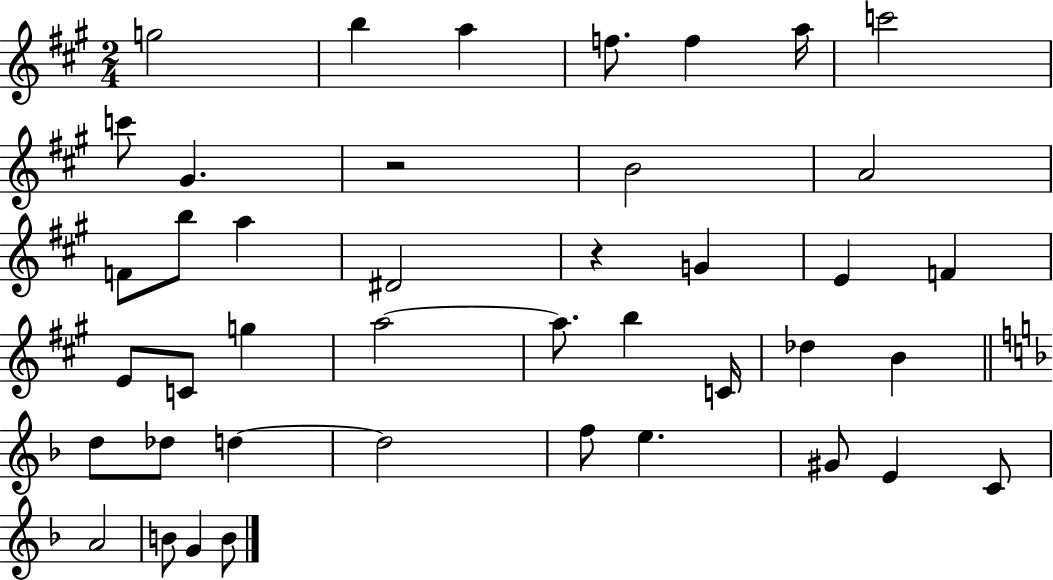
{
  \clef treble
  \numericTimeSignature
  \time 2/4
  \key a \major
  g''2 | b''4 a''4 | f''8. f''4 a''16 | c'''2 | \break c'''8 gis'4. | r2 | b'2 | a'2 | \break f'8 b''8 a''4 | dis'2 | r4 g'4 | e'4 f'4 | \break e'8 c'8 g''4 | a''2~ | a''8. b''4 c'16 | des''4 b'4 | \break \bar "||" \break \key d \minor d''8 des''8 d''4~ | d''2 | f''8 e''4. | gis'8 e'4 c'8 | \break a'2 | b'8 g'4 b'8 | \bar "|."
}